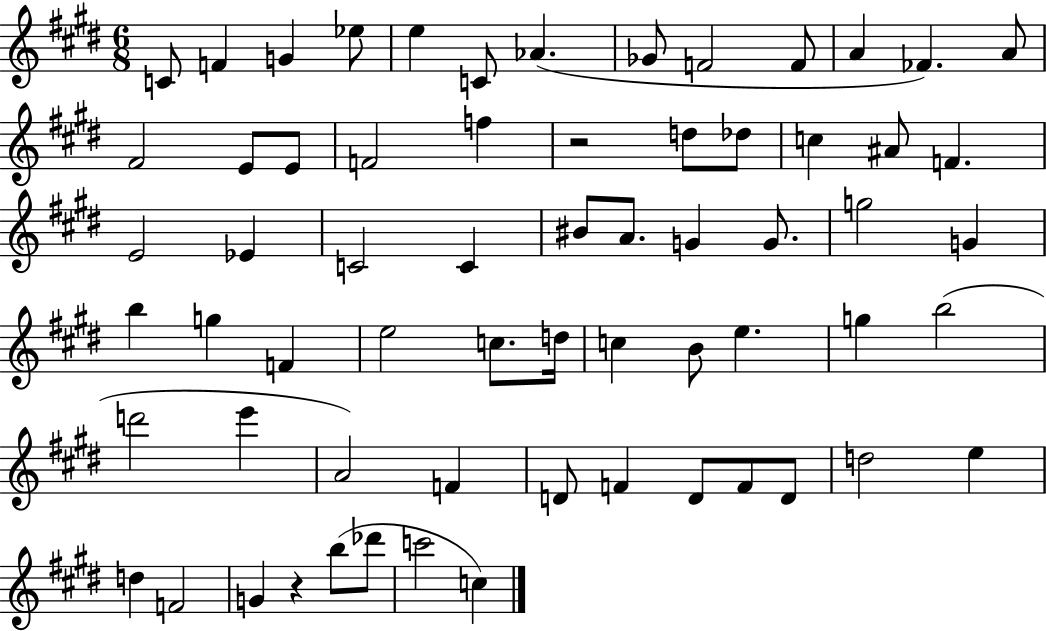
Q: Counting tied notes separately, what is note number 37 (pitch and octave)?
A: E5